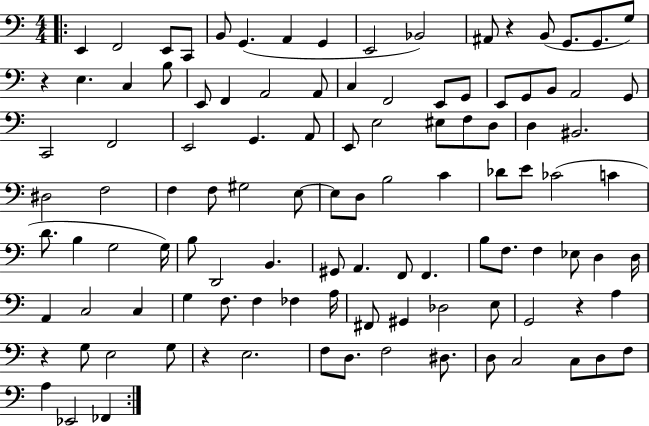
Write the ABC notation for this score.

X:1
T:
M:4/4
L:1/8
K:C clef=bass
|: E,,2 F,,4 E,, C,, | B,, (G,,3 A,,2 G,,2 | E,,4 _B,,4) | ^A,, z2 (B,, G,,3/2 G,,3/2 G,) |
z2 E,3 C,2 B, | E,, F,,2 A,,4 A,, | C,2 F,,4 E,, G,, | E,, G,, B,, A,,4 G,, |
C,,4 F,,4 | E,,4 G,,3 A,, | E,, E,4 ^E, F, D, | D,2 ^B,,6 |
^D,4 F,4 | F,2 F, ^G,4 E,- | E, D, B,4 C2 | _D E (_C4 =C2 |
D3/2 B,2 G,4 G,/2) | B, D,,4 B,,3 | ^G,, A,,3 F,, F,,3 | B, F,3/2 F,2 _E, D,2 D,/2 |
A,,2 C,4 C,2 | G,2 F,3/2 F,2 _F,2 A,/2 | ^F,, ^G,,2 _D,4 E, | G,,4 z2 A,2 |
z2 G, E,4 G, | z2 E,6 | F, D,3/2 F,4 ^D,3/2 | D, C,4 C, D, F, |
A,2 _E,,4 _F,,2 :|